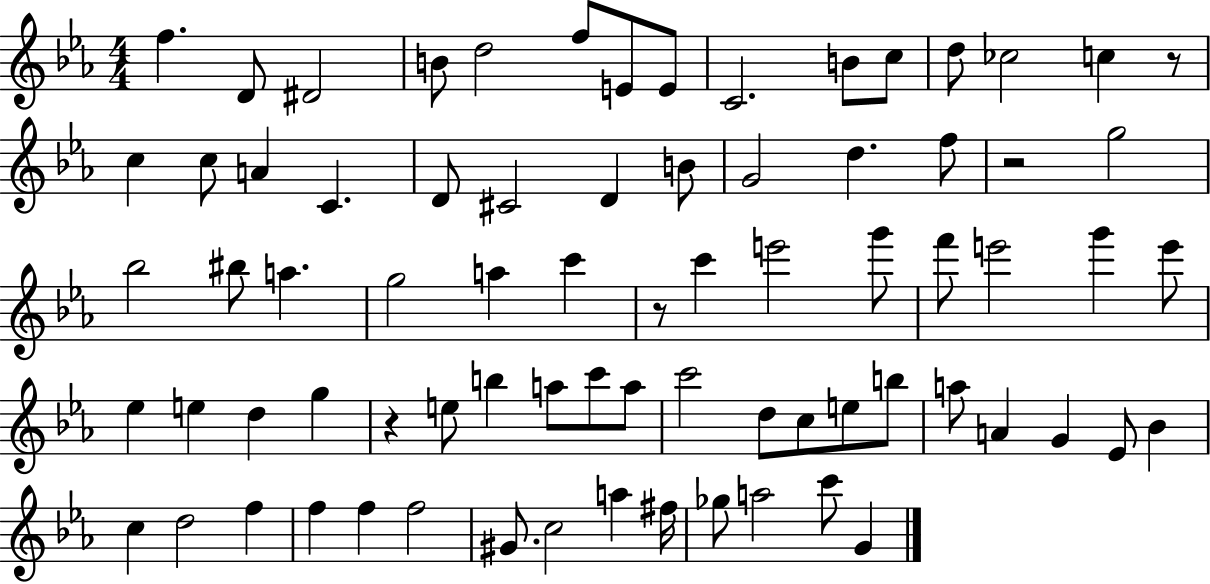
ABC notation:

X:1
T:
M:4/4
L:1/8
K:Eb
f3 D ^D4 | =B d4 f =E =E | C6 =B c | d _c4 =c2 z |
c2 c =A2 C3 | D ^C4 D2 =B | G4 d3 f | z4 g4 |
b4 ^b =a3 | g4 =a2 c'2 | z c'2 =e'4 g' | f' =e'4 g'2 =e' |
e2 =e2 d2 g2 | z2 =e =b2 =a c' =a | c'4 d c =e =b | =a =A2 G2 E B2 |
c2 d4 f2 | f2 f2 f4 | ^G3/2 c4 =a2 ^f/2 | _g =a4 c' =G2 |]